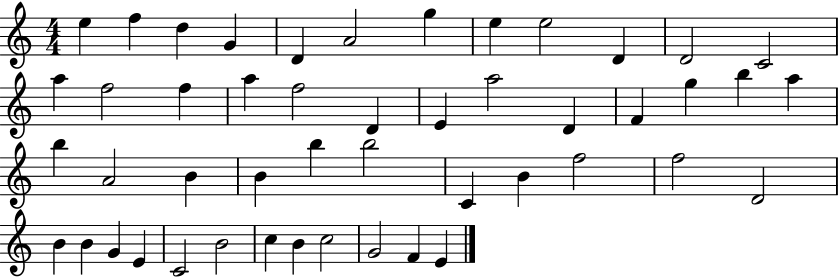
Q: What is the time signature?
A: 4/4